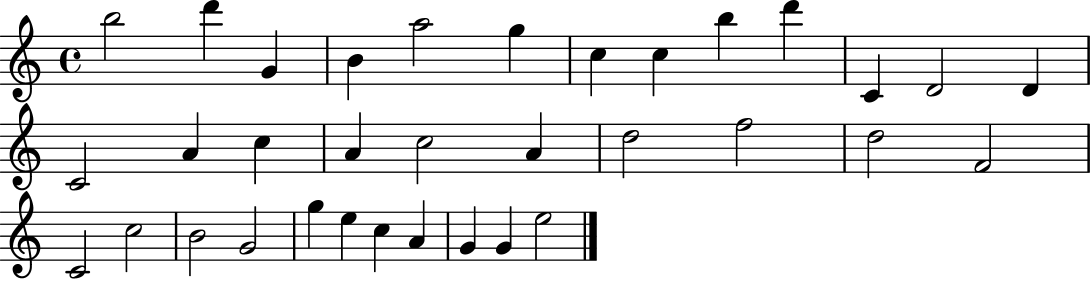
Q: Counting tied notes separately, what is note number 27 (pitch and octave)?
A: G4